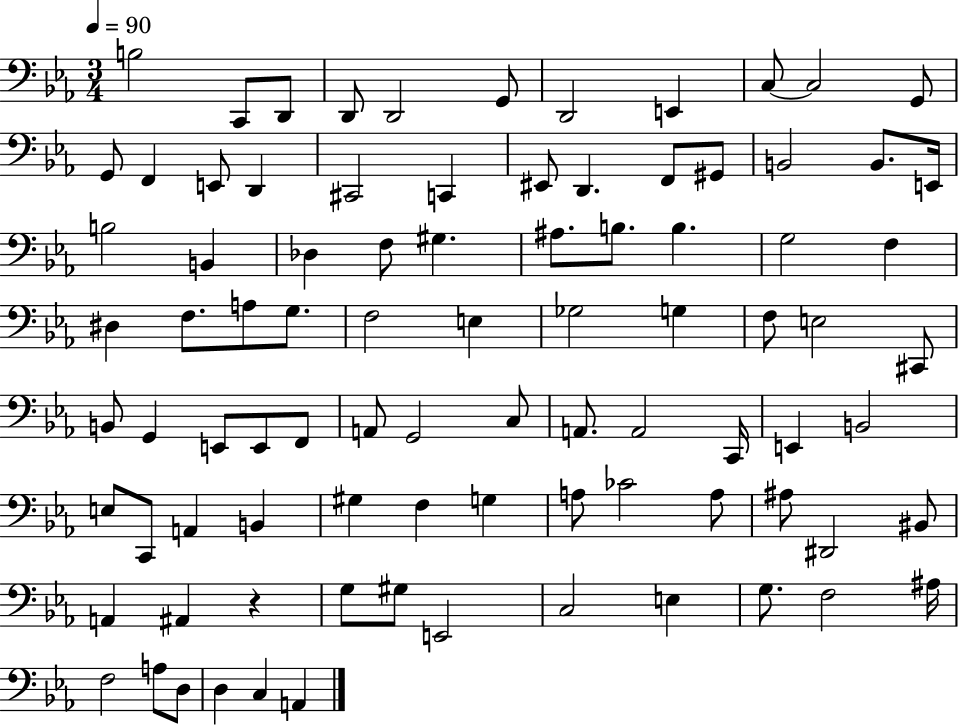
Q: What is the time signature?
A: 3/4